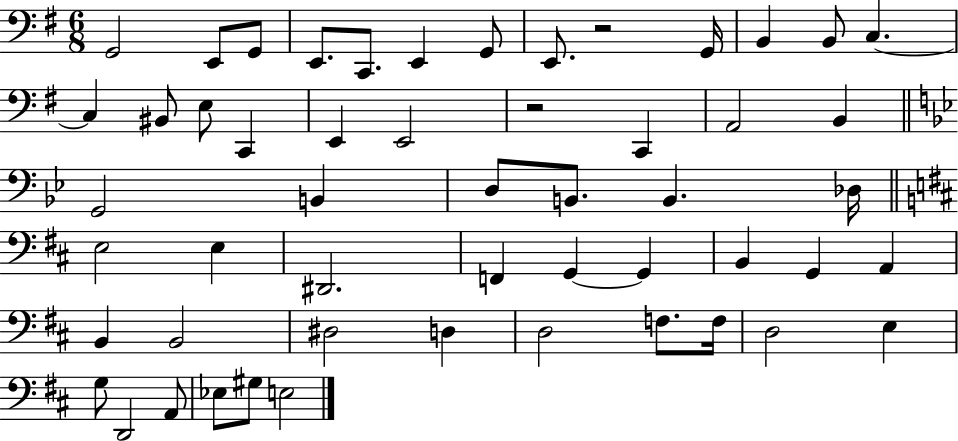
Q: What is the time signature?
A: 6/8